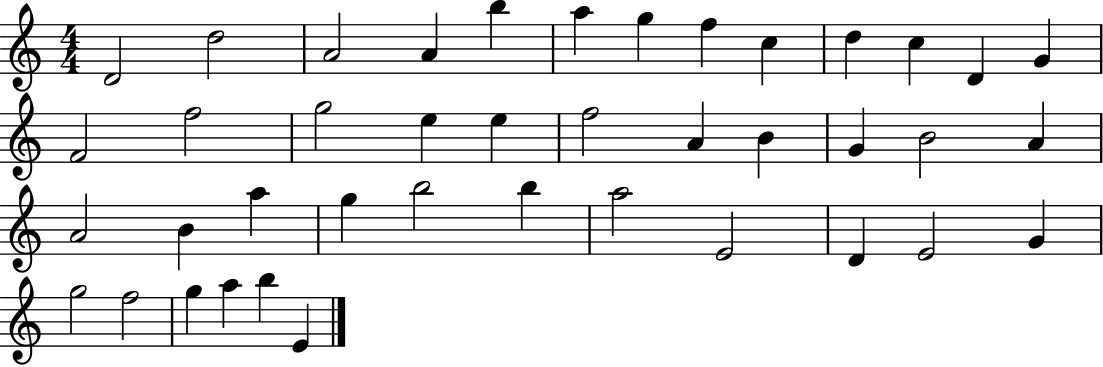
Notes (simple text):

D4/h D5/h A4/h A4/q B5/q A5/q G5/q F5/q C5/q D5/q C5/q D4/q G4/q F4/h F5/h G5/h E5/q E5/q F5/h A4/q B4/q G4/q B4/h A4/q A4/h B4/q A5/q G5/q B5/h B5/q A5/h E4/h D4/q E4/h G4/q G5/h F5/h G5/q A5/q B5/q E4/q